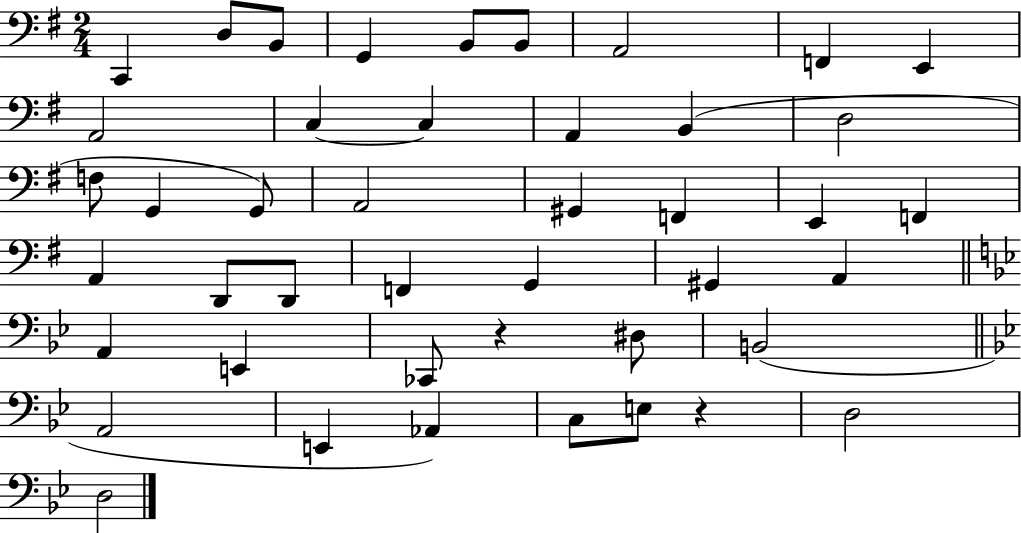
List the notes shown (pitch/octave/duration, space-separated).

C2/q D3/e B2/e G2/q B2/e B2/e A2/h F2/q E2/q A2/h C3/q C3/q A2/q B2/q D3/h F3/e G2/q G2/e A2/h G#2/q F2/q E2/q F2/q A2/q D2/e D2/e F2/q G2/q G#2/q A2/q A2/q E2/q Cb2/e R/q D#3/e B2/h A2/h E2/q Ab2/q C3/e E3/e R/q D3/h D3/h